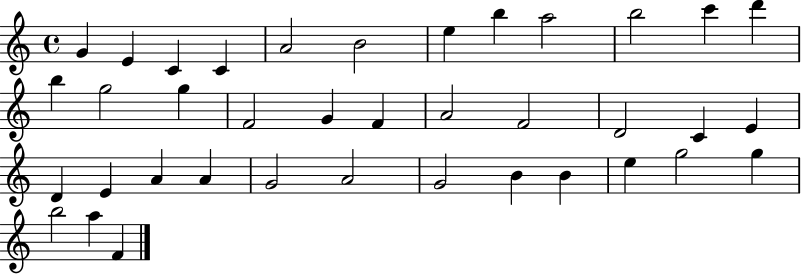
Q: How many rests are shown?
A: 0